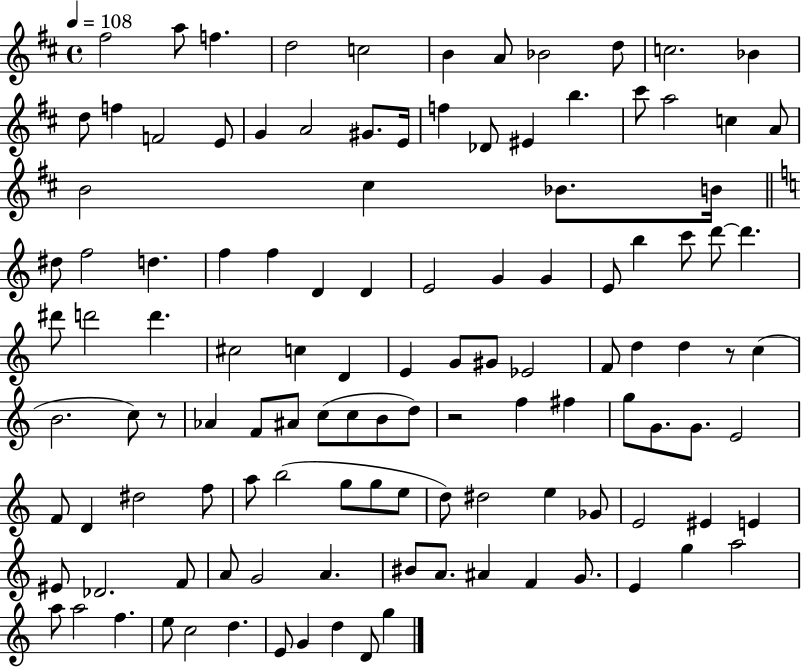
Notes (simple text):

F#5/h A5/e F5/q. D5/h C5/h B4/q A4/e Bb4/h D5/e C5/h. Bb4/q D5/e F5/q F4/h E4/e G4/q A4/h G#4/e. E4/s F5/q Db4/e E#4/q B5/q. C#6/e A5/h C5/q A4/e B4/h C#5/q Bb4/e. B4/s D#5/e F5/h D5/q. F5/q F5/q D4/q D4/q E4/h G4/q G4/q E4/e B5/q C6/e D6/e D6/q. D#6/e D6/h D6/q. C#5/h C5/q D4/q E4/q G4/e G#4/e Eb4/h F4/e D5/q D5/q R/e C5/q B4/h. C5/e R/e Ab4/q F4/e A#4/e C5/e C5/e B4/e D5/e R/h F5/q F#5/q G5/e G4/e. G4/e. E4/h F4/e D4/q D#5/h F5/e A5/e B5/h G5/e G5/e E5/e D5/e D#5/h E5/q Gb4/e E4/h E#4/q E4/q E#4/e Db4/h. F4/e A4/e G4/h A4/q. B#4/e A4/e. A#4/q F4/q G4/e. E4/q G5/q A5/h A5/e A5/h F5/q. E5/e C5/h D5/q. E4/e G4/q D5/q D4/e G5/q